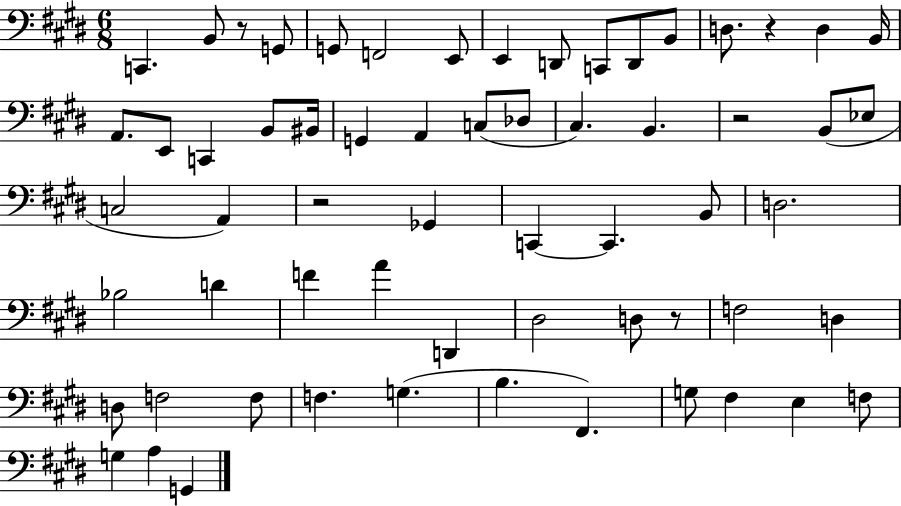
{
  \clef bass
  \numericTimeSignature
  \time 6/8
  \key e \major
  c,4. b,8 r8 g,8 | g,8 f,2 e,8 | e,4 d,8 c,8 d,8 b,8 | d8. r4 d4 b,16 | \break a,8. e,8 c,4 b,8 bis,16 | g,4 a,4 c8( des8 | cis4.) b,4. | r2 b,8( ees8 | \break c2 a,4) | r2 ges,4 | c,4~ c,4. b,8 | d2. | \break bes2 d'4 | f'4 a'4 d,4 | dis2 d8 r8 | f2 d4 | \break d8 f2 f8 | f4. g4.( | b4. fis,4.) | g8 fis4 e4 f8 | \break g4 a4 g,4 | \bar "|."
}